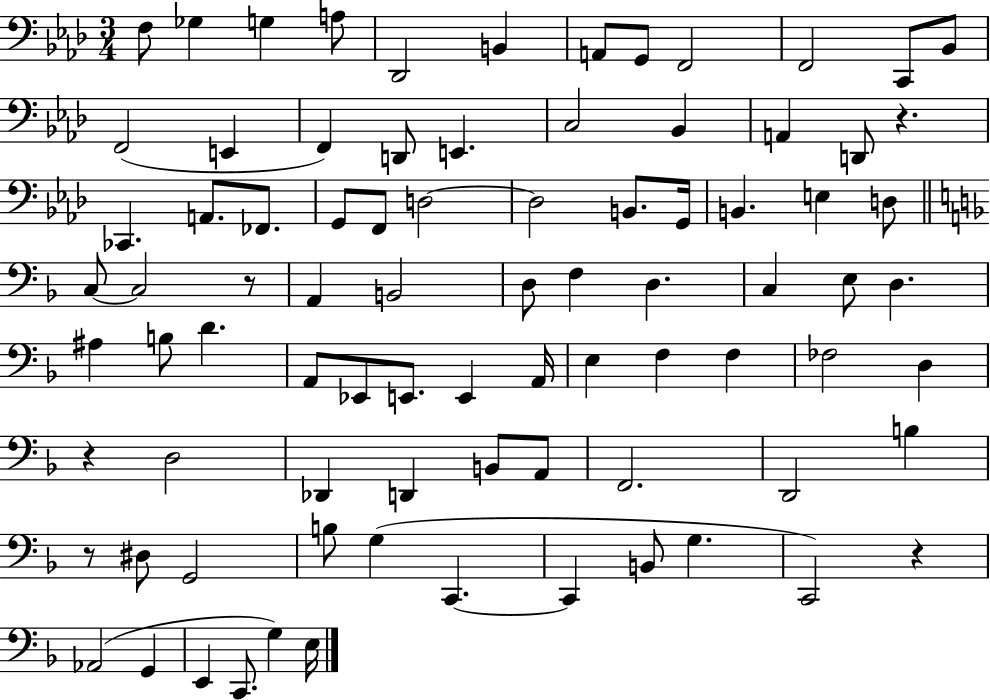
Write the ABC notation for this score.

X:1
T:
M:3/4
L:1/8
K:Ab clef=bass
F, _G,2 =G,2 =A, | D,,4 =B,,2 | =A,, G,, F,,4 | F,,4 C,, B,, |
(F,,4 =E,,2 | F,,2) =D,, =E,,3 | C,4 B,,2 | =A,,2 =D,, z3 |
_C,,3 =A,,3/2 _F,,3/2 | G,, F,, =D,4- | =D,4 =B,,3/2 G,,/2 | =B,,3 =E,2 =D, ||
K:F clef=bass
C,- C,4 z | A,,2 =B,,4 | D, F,2 D,3 | C,2 E, D,3 |
^A,2 =B, D3 | A,, _E,, =E,,3/2 =E,,2 A,,/2 | E,2 F,2 F,2 | _F,4 D,2 |
z2 D,4 | _D,,2 =D,,2 =B,, A,, | F,,6 | D,,4 =B,2 |
z ^D, G,,4 | =B, (G,2 C,,3- | C,,2 =B,, G,3 | C,,4) z2 |
(_A,,4 G,,2 | E,,2 C,,3/2 G,2) E,/2 |]